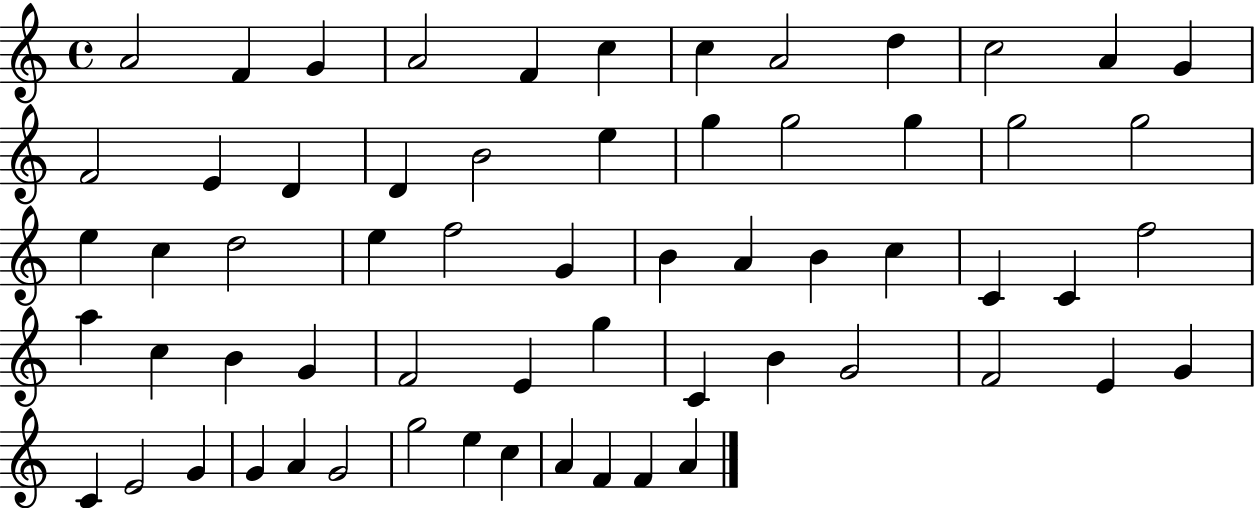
X:1
T:
M:C
L:1/8
K:C
A4 F2 G2 | A4 F2 c2 | c2 A4 d2 | c4 A2 G2 |
F4 E2 D2 | D2 B4 e2 | g2 g4 g2 | g4 g4 |
e2 c2 d4 | e2 f4 G2 | B2 A2 B2 c2 | C2 C2 f4 |
a2 c2 B2 G2 | F4 E2 g2 | C2 B2 G4 | F4 E2 G2 |
C2 E4 G2 | G2 A2 G4 | g4 e2 c2 | A2 F2 F2 A2 |]